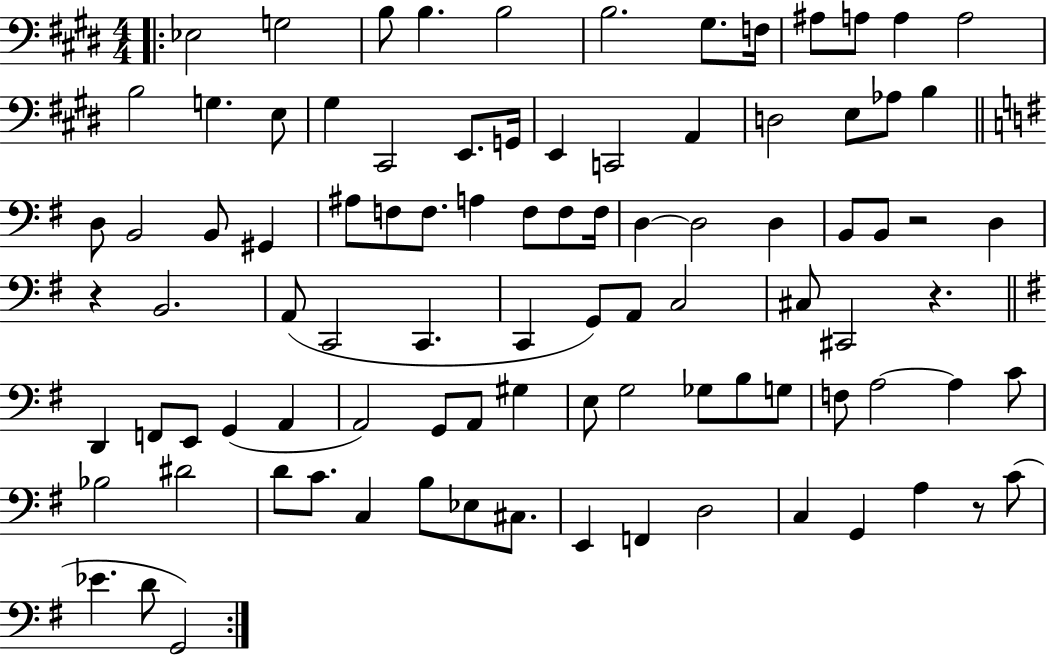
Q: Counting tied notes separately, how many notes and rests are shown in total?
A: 93